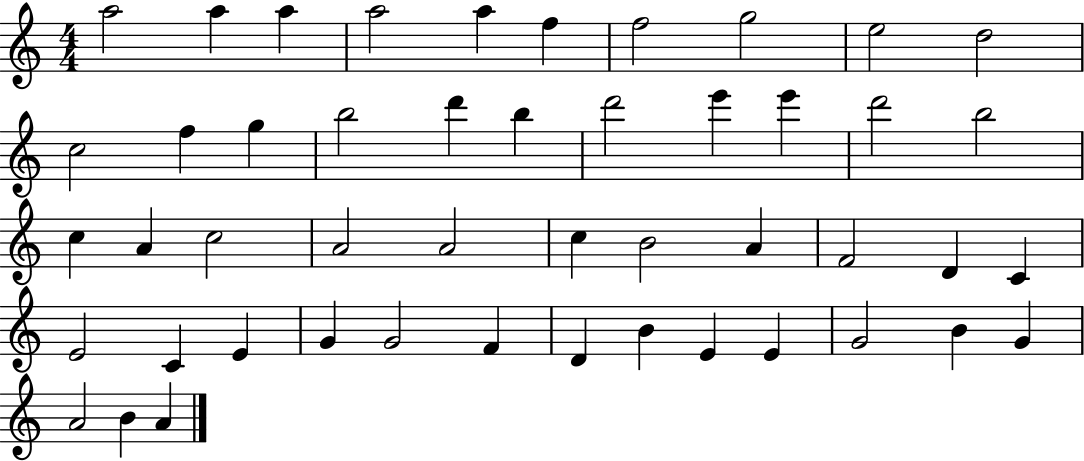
X:1
T:
M:4/4
L:1/8
K:C
a4 a2 a2 | a4 a2 f2 | f4 g4 | e4 d4 |
c4 f2 g2 | b4 d'2 b2 | d'4 e'2 e'2 | d'4 b4 |
c2 A2 c4 | A4 A4 | c2 B4 A2 | F4 D2 C2 |
E4 C2 E2 | G2 G4 F2 | D2 B2 E2 E2 | G4 B2 G2 |
A4 B2 A2 |]